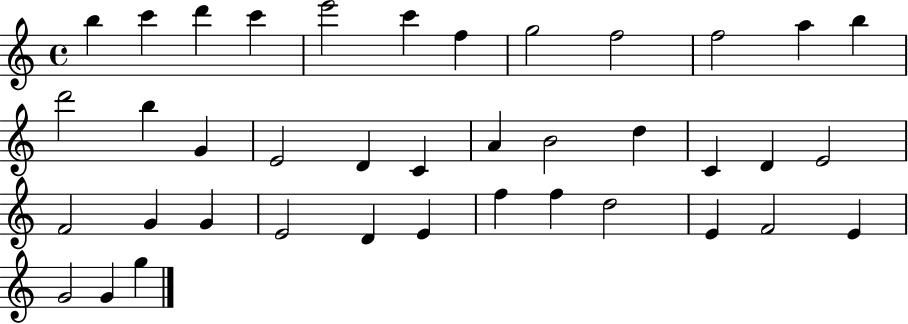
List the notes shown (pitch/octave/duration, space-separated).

B5/q C6/q D6/q C6/q E6/h C6/q F5/q G5/h F5/h F5/h A5/q B5/q D6/h B5/q G4/q E4/h D4/q C4/q A4/q B4/h D5/q C4/q D4/q E4/h F4/h G4/q G4/q E4/h D4/q E4/q F5/q F5/q D5/h E4/q F4/h E4/q G4/h G4/q G5/q